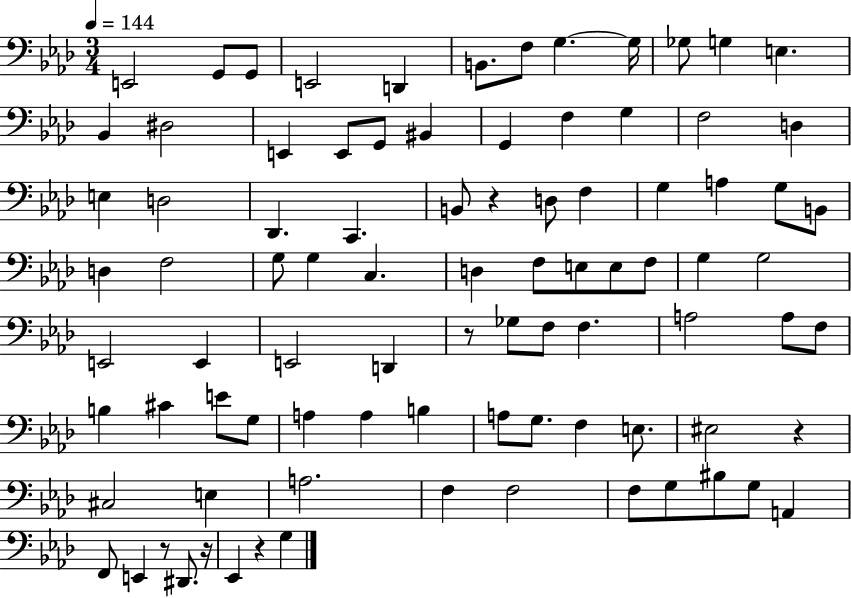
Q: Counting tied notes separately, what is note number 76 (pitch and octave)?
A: B#3